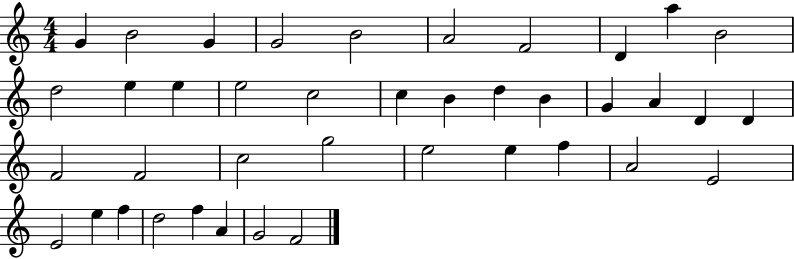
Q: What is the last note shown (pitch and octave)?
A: F4